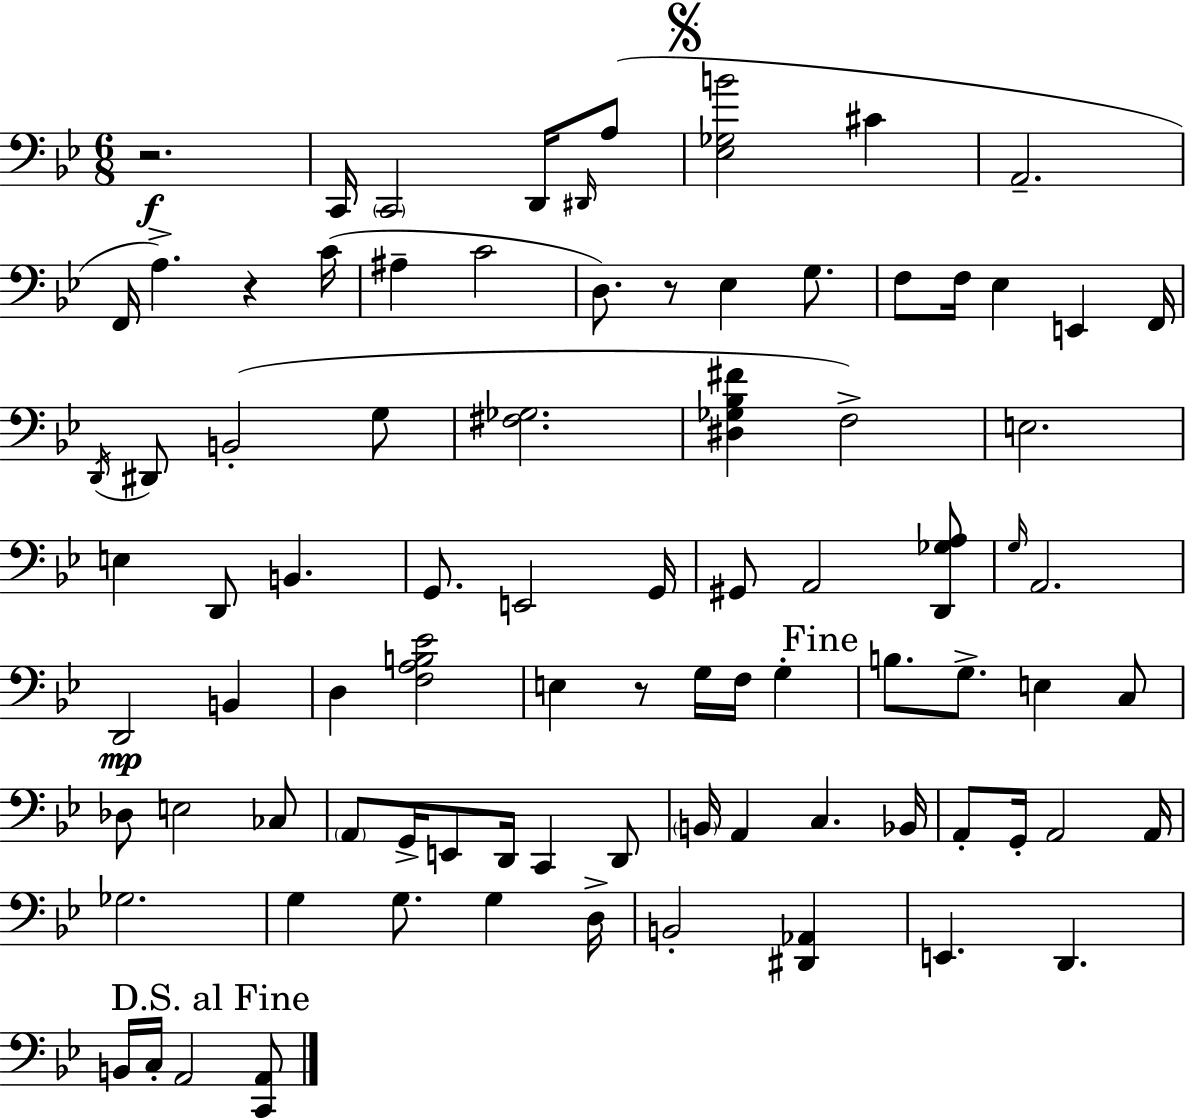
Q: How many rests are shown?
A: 4